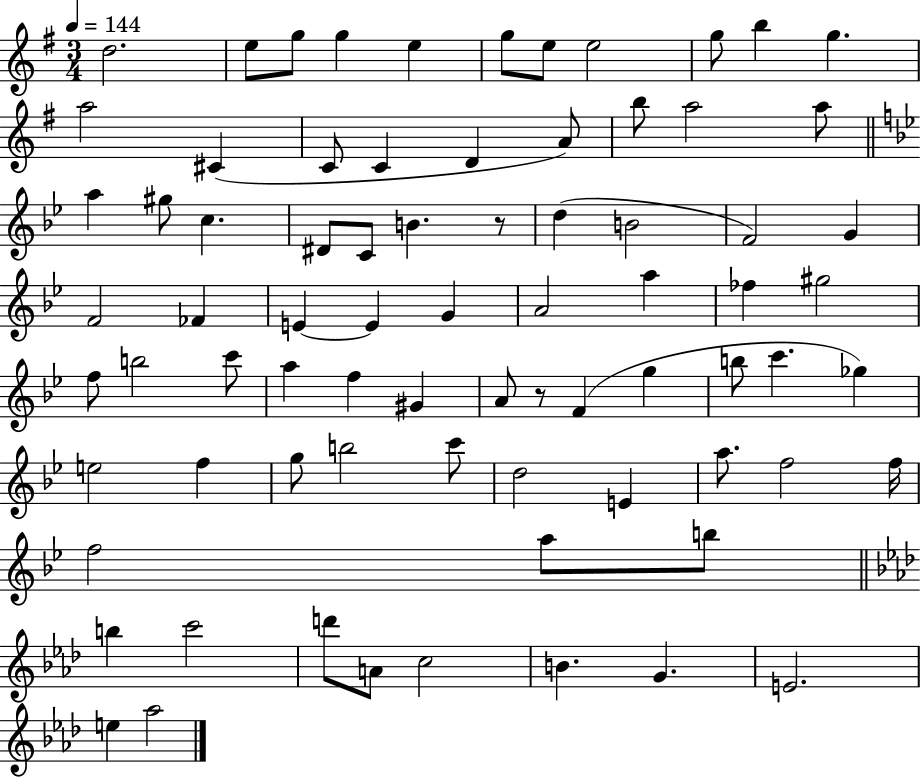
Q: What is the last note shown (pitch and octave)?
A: Ab5